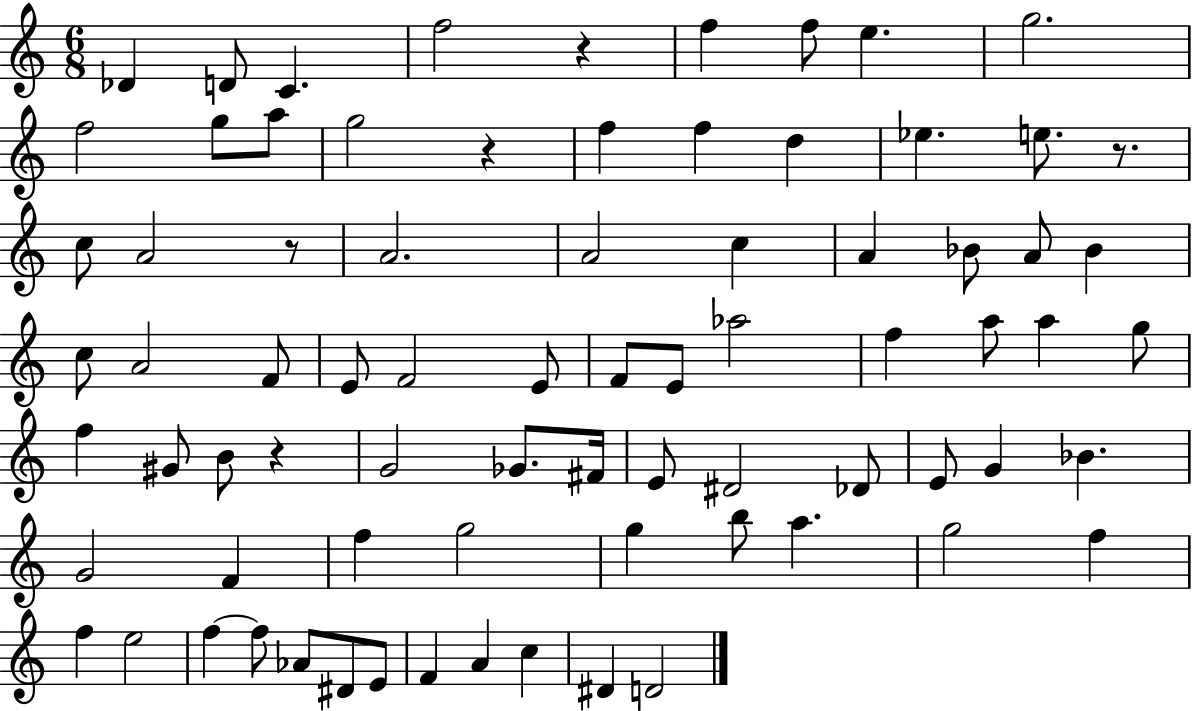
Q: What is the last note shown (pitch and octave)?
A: D4